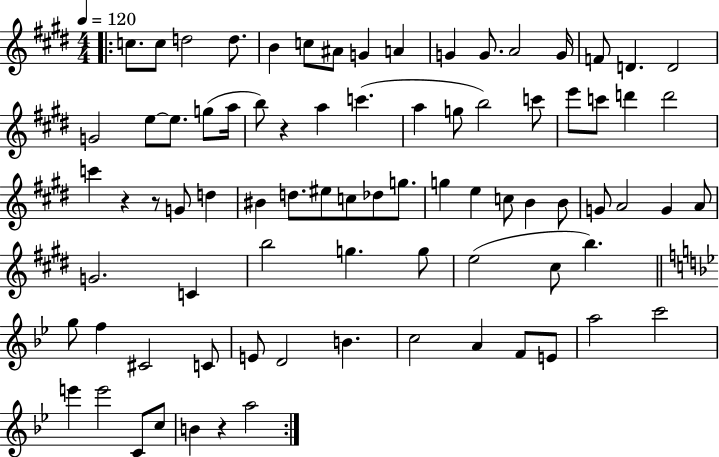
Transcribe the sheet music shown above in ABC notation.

X:1
T:
M:4/4
L:1/8
Q:1/4=120
K:E
|: =c3/2 =c =d4 =d3/2 | B2 =c ^A =G2 =A2 | =G2 =G3/2 A4 =G/2 | =F =D3 =D4 |
=G4 e- e3/2 (=g a/2 | b) z2 a2 (=c'3 | a2 =g b4) =c' | e' =c' =d'2 =d'4 |
=c'2 z2 z =G =d2 | ^B2 =d3/2 ^e =c _d =g3/2 | =g2 e2 =c B2 B | =G A4 =G2 A |
=G6 =C2 | b4 =g3 =g | (e4 c b3) ||
K:Bb
g f2 ^C4 =C | =E D4 =B3 | c4 A2 F =E | a4 c'4 |
=e'2 =e'4 C c | =B2 z2 a4 :|